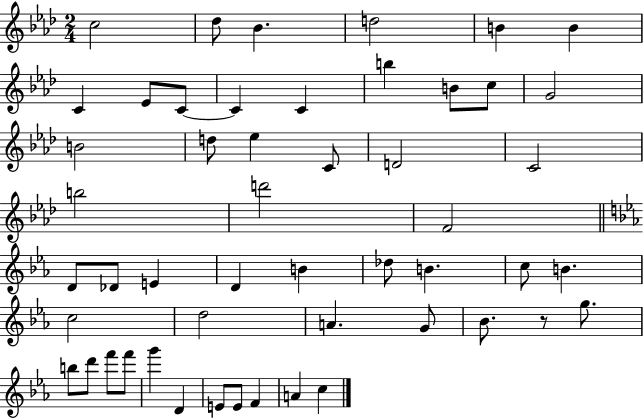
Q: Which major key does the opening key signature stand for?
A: Ab major